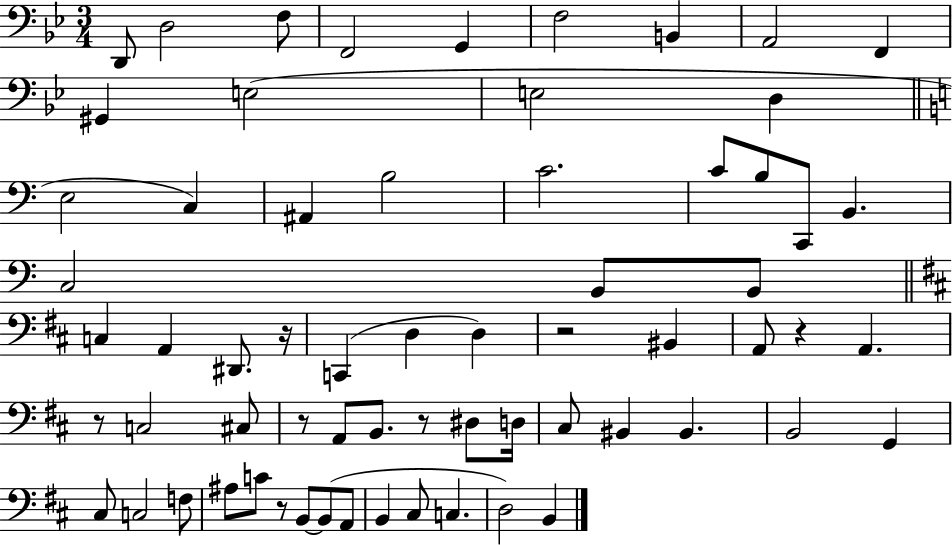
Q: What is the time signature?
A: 3/4